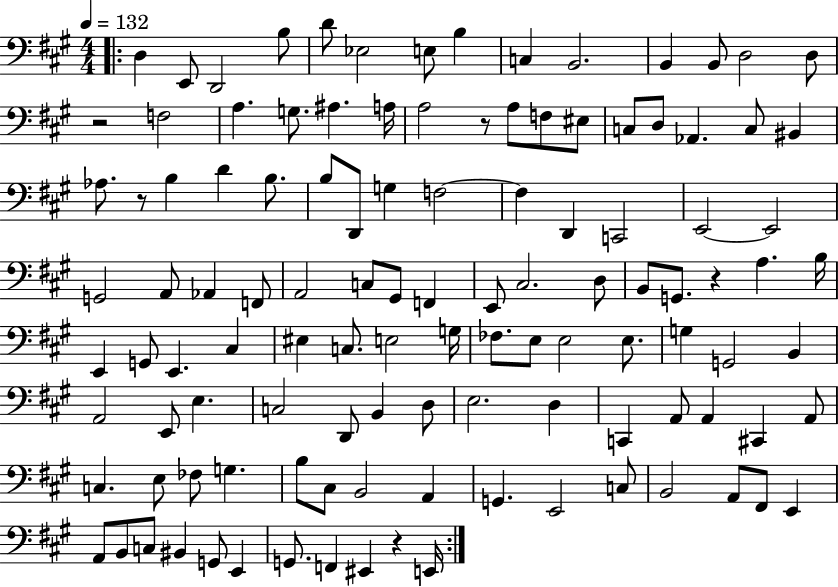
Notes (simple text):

D3/q E2/e D2/h B3/e D4/e Eb3/h E3/e B3/q C3/q B2/h. B2/q B2/e D3/h D3/e R/h F3/h A3/q. G3/e. A#3/q. A3/s A3/h R/e A3/e F3/e E#3/e C3/e D3/e Ab2/q. C3/e B#2/q Ab3/e. R/e B3/q D4/q B3/e. B3/e D2/e G3/q F3/h F3/q D2/q C2/h E2/h E2/h G2/h A2/e Ab2/q F2/e A2/h C3/e G#2/e F2/q E2/e C#3/h. D3/e B2/e G2/e. R/q A3/q. B3/s E2/q G2/e E2/q. C#3/q E#3/q C3/e. E3/h G3/s Fb3/e. E3/e E3/h E3/e. G3/q G2/h B2/q A2/h E2/e E3/q. C3/h D2/e B2/q D3/e E3/h. D3/q C2/q A2/e A2/q C#2/q A2/e C3/q. E3/e Fb3/e G3/q. B3/e C#3/e B2/h A2/q G2/q. E2/h C3/e B2/h A2/e F#2/e E2/q A2/e B2/e C3/e B#2/q G2/e E2/q G2/e. F2/q E#2/q R/q E2/s